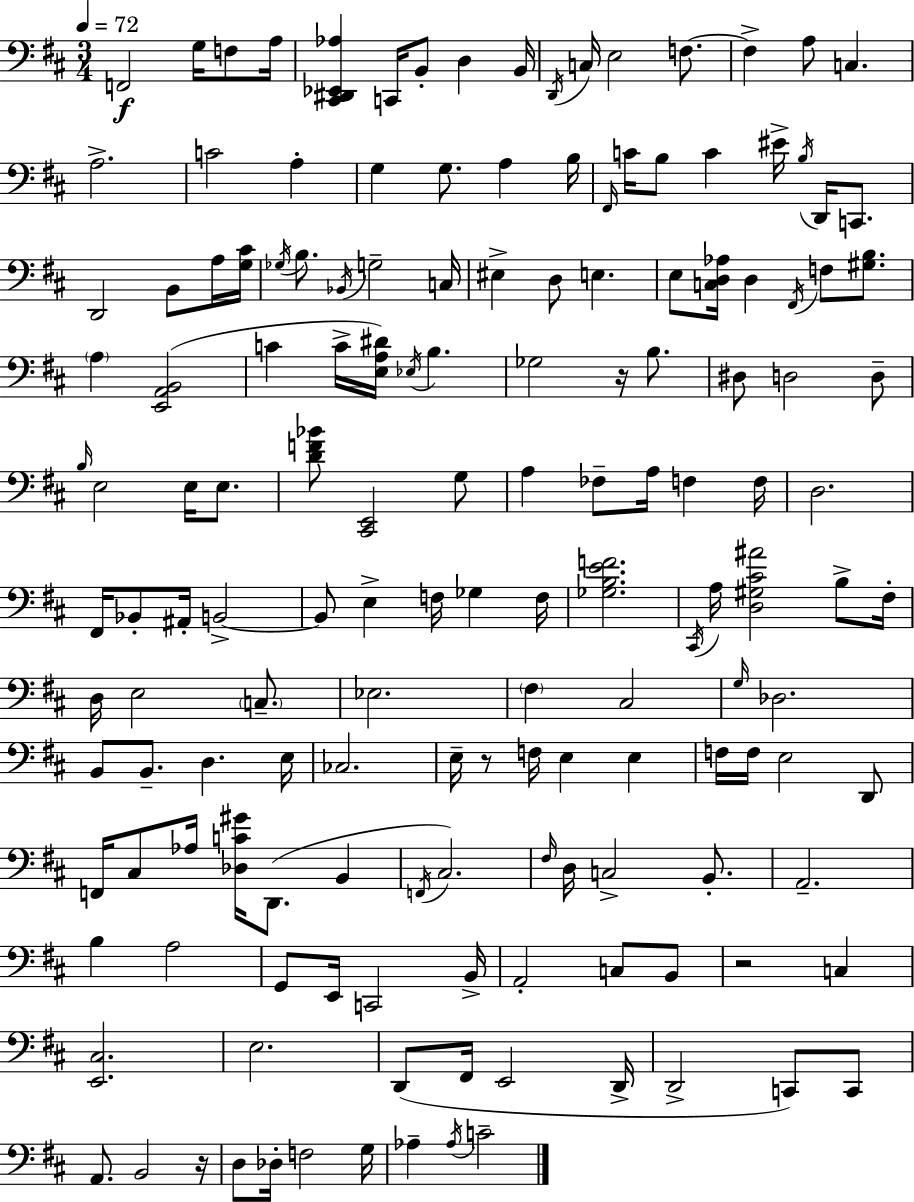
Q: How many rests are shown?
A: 4